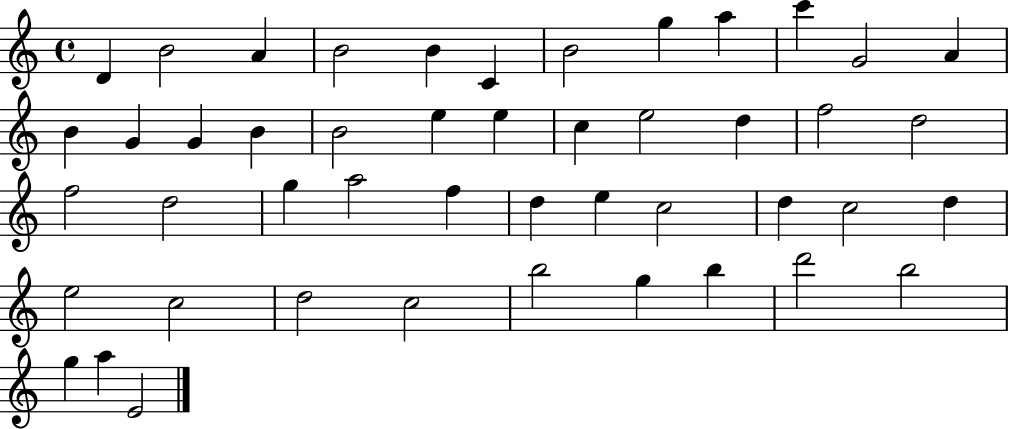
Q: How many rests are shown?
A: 0